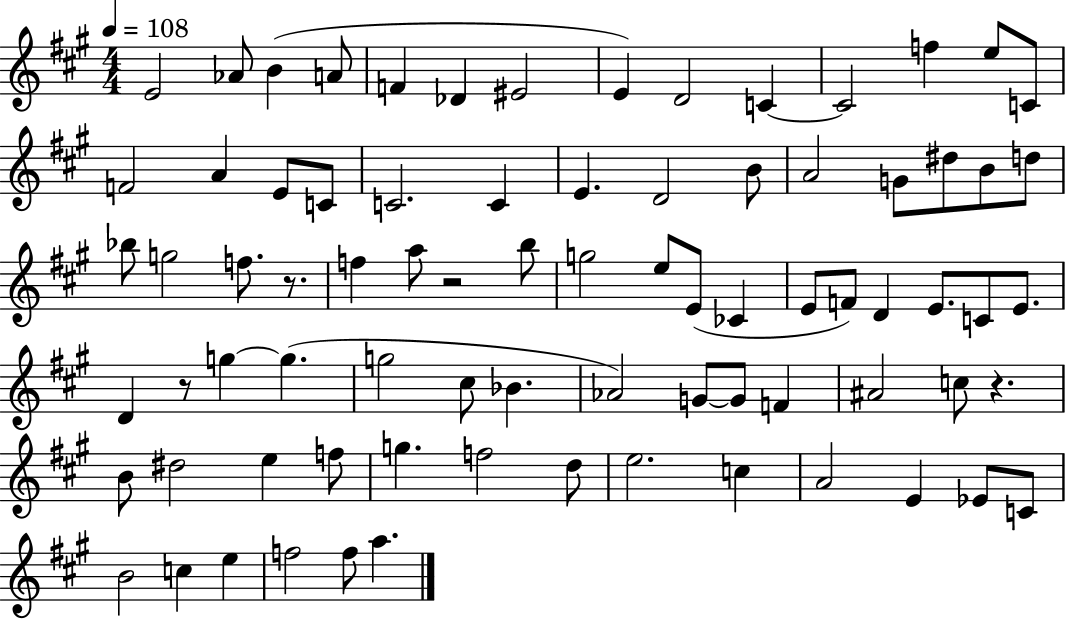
E4/h Ab4/e B4/q A4/e F4/q Db4/q E#4/h E4/q D4/h C4/q C4/h F5/q E5/e C4/e F4/h A4/q E4/e C4/e C4/h. C4/q E4/q. D4/h B4/e A4/h G4/e D#5/e B4/e D5/e Bb5/e G5/h F5/e. R/e. F5/q A5/e R/h B5/e G5/h E5/e E4/e Cb4/q E4/e F4/e D4/q E4/e. C4/e E4/e. D4/q R/e G5/q G5/q. G5/h C#5/e Bb4/q. Ab4/h G4/e G4/e F4/q A#4/h C5/e R/q. B4/e D#5/h E5/q F5/e G5/q. F5/h D5/e E5/h. C5/q A4/h E4/q Eb4/e C4/e B4/h C5/q E5/q F5/h F5/e A5/q.